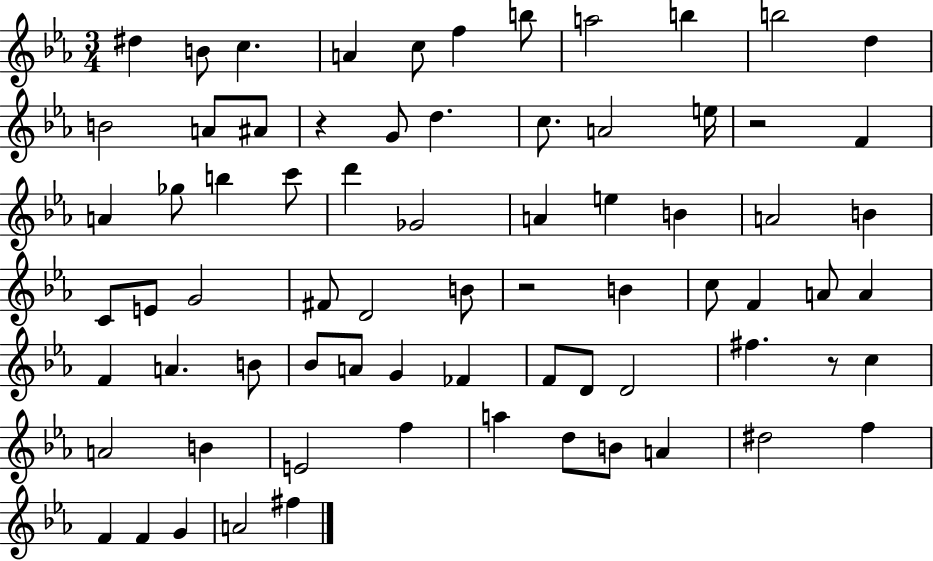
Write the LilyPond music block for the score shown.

{
  \clef treble
  \numericTimeSignature
  \time 3/4
  \key ees \major
  dis''4 b'8 c''4. | a'4 c''8 f''4 b''8 | a''2 b''4 | b''2 d''4 | \break b'2 a'8 ais'8 | r4 g'8 d''4. | c''8. a'2 e''16 | r2 f'4 | \break a'4 ges''8 b''4 c'''8 | d'''4 ges'2 | a'4 e''4 b'4 | a'2 b'4 | \break c'8 e'8 g'2 | fis'8 d'2 b'8 | r2 b'4 | c''8 f'4 a'8 a'4 | \break f'4 a'4. b'8 | bes'8 a'8 g'4 fes'4 | f'8 d'8 d'2 | fis''4. r8 c''4 | \break a'2 b'4 | e'2 f''4 | a''4 d''8 b'8 a'4 | dis''2 f''4 | \break f'4 f'4 g'4 | a'2 fis''4 | \bar "|."
}